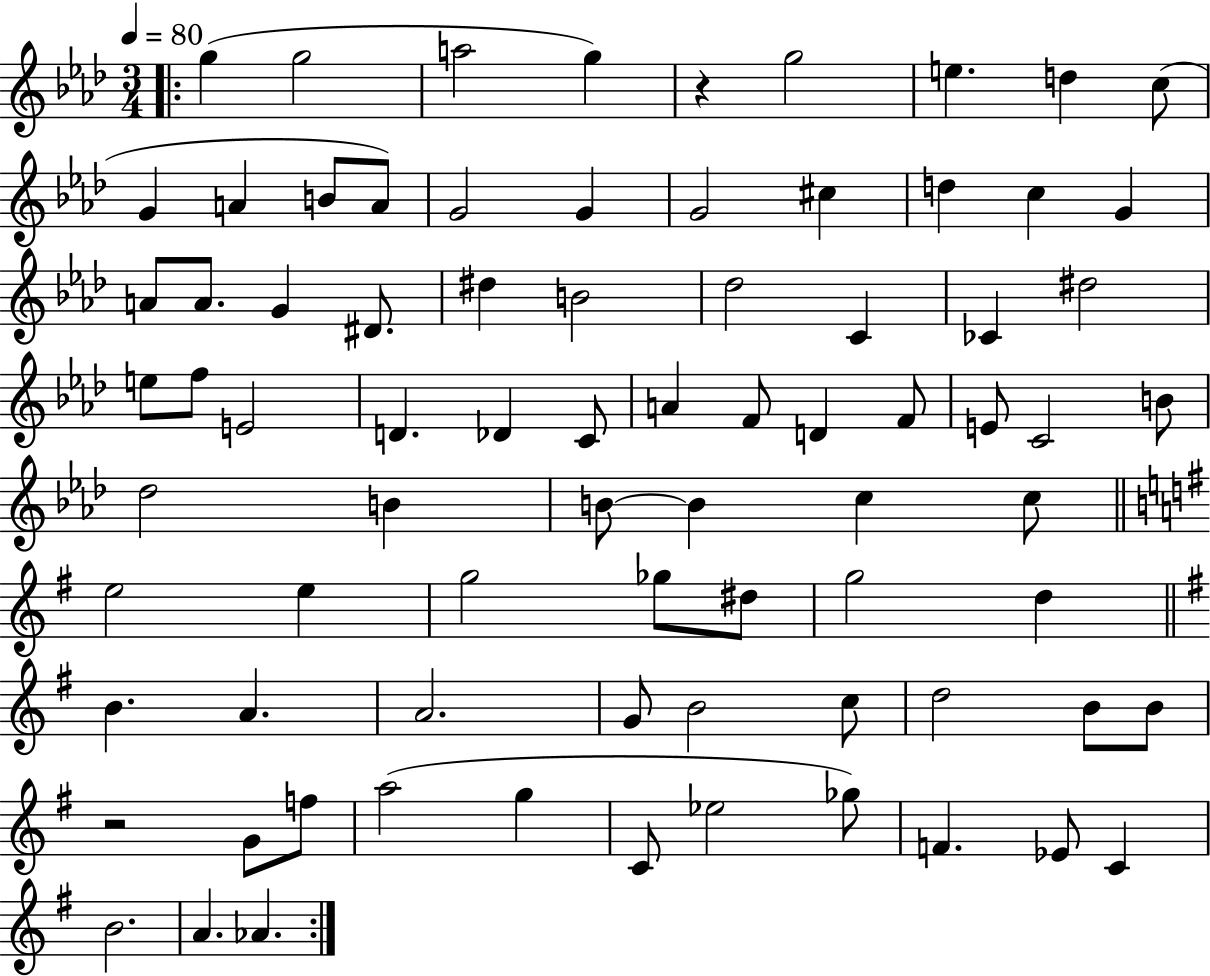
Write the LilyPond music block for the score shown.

{
  \clef treble
  \numericTimeSignature
  \time 3/4
  \key aes \major
  \tempo 4 = 80
  \repeat volta 2 { \bar ".|:" g''4( g''2 | a''2 g''4) | r4 g''2 | e''4. d''4 c''8( | \break g'4 a'4 b'8 a'8) | g'2 g'4 | g'2 cis''4 | d''4 c''4 g'4 | \break a'8 a'8. g'4 dis'8. | dis''4 b'2 | des''2 c'4 | ces'4 dis''2 | \break e''8 f''8 e'2 | d'4. des'4 c'8 | a'4 f'8 d'4 f'8 | e'8 c'2 b'8 | \break des''2 b'4 | b'8~ b'4 c''4 c''8 | \bar "||" \break \key e \minor e''2 e''4 | g''2 ges''8 dis''8 | g''2 d''4 | \bar "||" \break \key e \minor b'4. a'4. | a'2. | g'8 b'2 c''8 | d''2 b'8 b'8 | \break r2 g'8 f''8 | a''2( g''4 | c'8 ees''2 ges''8) | f'4. ees'8 c'4 | \break b'2. | a'4. aes'4. | }
}